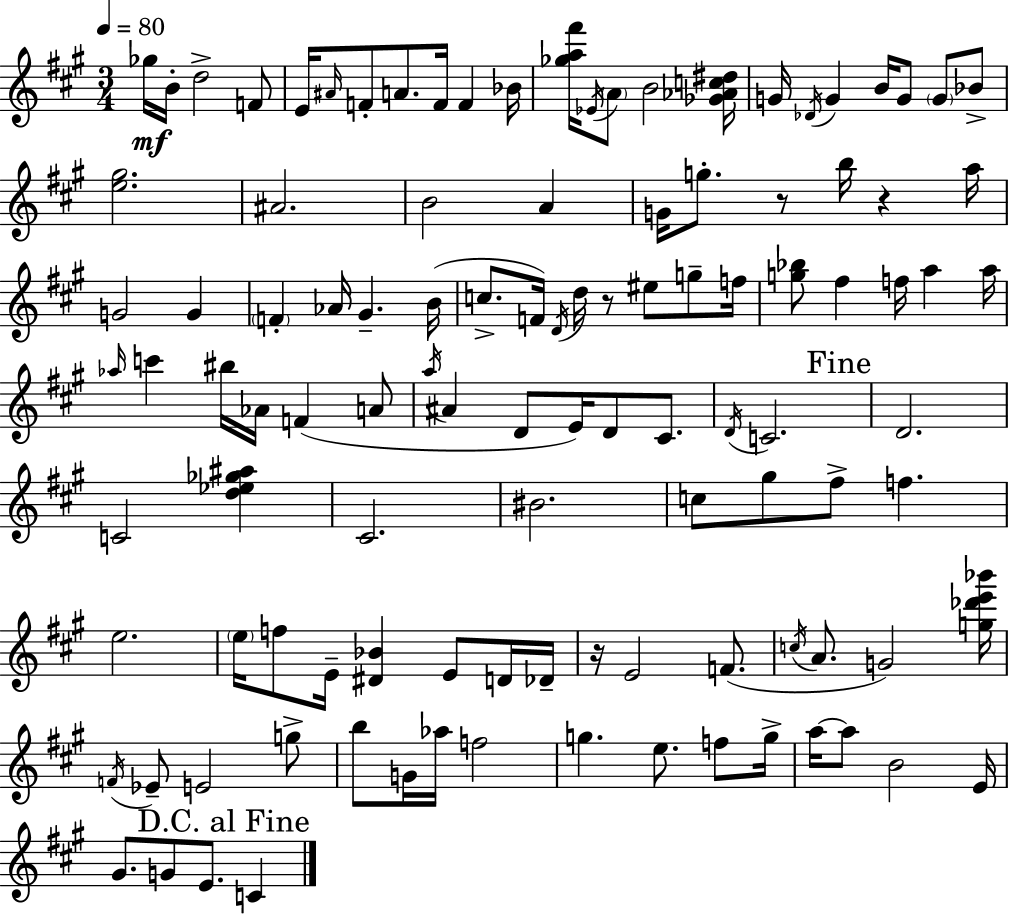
{
  \clef treble
  \numericTimeSignature
  \time 3/4
  \key a \major
  \tempo 4 = 80
  ges''16\mf b'16-. d''2-> f'8 | e'16 \grace { ais'16 } f'8-. a'8. f'16 f'4 bes'16 | <ges'' a'' fis'''>16 \acciaccatura { ees'16 } \parenthesize a'8 b'2 <ges' aes' c'' dis''>16 | g'16 \acciaccatura { des'16 } g'4 b'16 g'8 \parenthesize g'8 bes'8-> | \break <e'' gis''>2. | ais'2. | b'2 a'4 | g'16 g''8.-. r8 b''16 r4 a''16 | \break g'2 g'4 | \parenthesize f'4-. aes'16 gis'4.-- b'16( | c''8.-> f'16) \acciaccatura { d'16 } d''16 r8 eis''8 g''8-- f''16 | <g'' bes''>8 fis''4 f''16 a''4 a''16 | \break \grace { aes''16 } c'''4 bis''16 aes'16 f'4( a'8 | \acciaccatura { a''16 } ais'4 d'8 e'16) d'8 cis'8. | \acciaccatura { d'16 } c'2. | \once \override Score.RehearsalMark.break-visibility = #begin-of-line-invisible \once \override Score.RehearsalMark.self-alignment-X = #RIGHT \mark "Fine" d'2. | \break c'2 <d'' ees'' ges'' ais''>4 | cis'2. | bis'2. | c''8 gis''8 fis''8-> f''4. | \break e''2. | \parenthesize e''16 f''8 e'16-- <dis' bes'>4 e'8 d'16 des'16-- | r16 e'2 f'8.( | \acciaccatura { c''16 } a'8. g'2) <g'' des''' e''' bes'''>16 | \break \acciaccatura { f'16 } ees'8-- e'2 g''8-> | b''8 g'16 aes''16 f''2 | g''4. e''8. f''8 g''16-> | a''16~ a''8 b'2 e'16 | \break gis'8. g'8 e'8. c'4 | \once \override Score.RehearsalMark.break-visibility = #begin-of-line-invisible \once \override Score.RehearsalMark.self-alignment-X = #RIGHT \mark "D.C. al Fine" \bar "|."
}